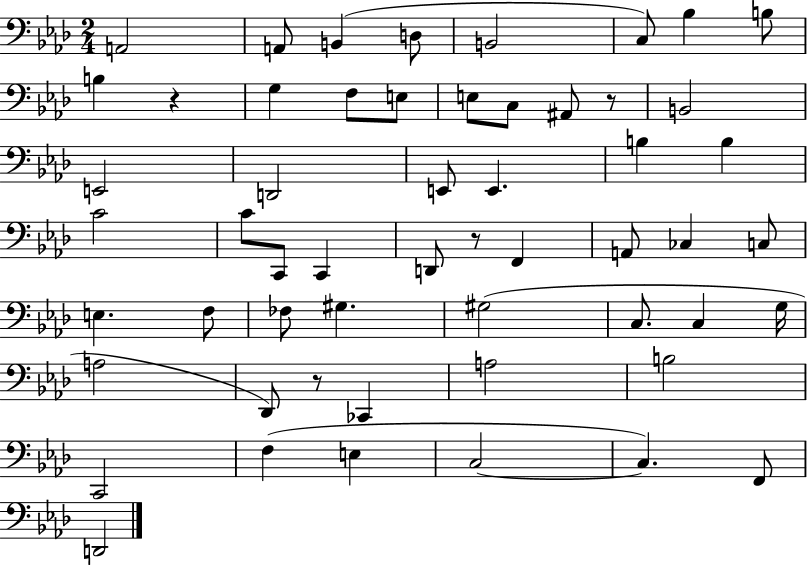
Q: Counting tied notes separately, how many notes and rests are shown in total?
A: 55